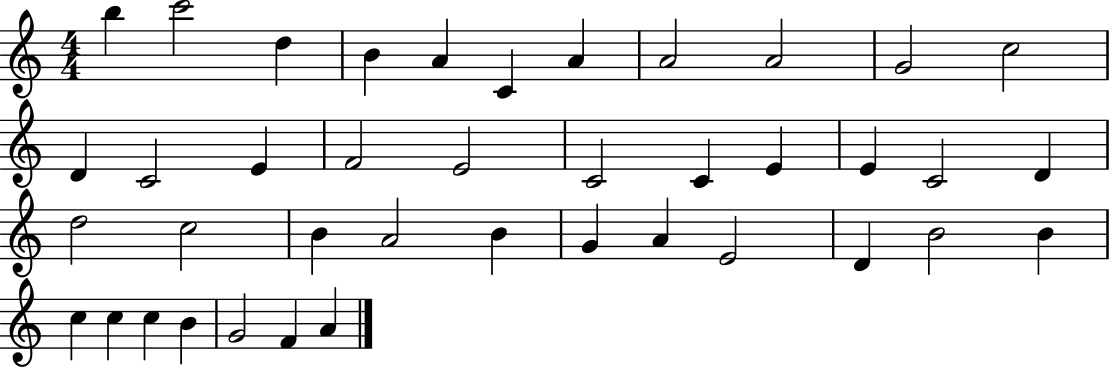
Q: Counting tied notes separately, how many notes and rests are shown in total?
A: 40